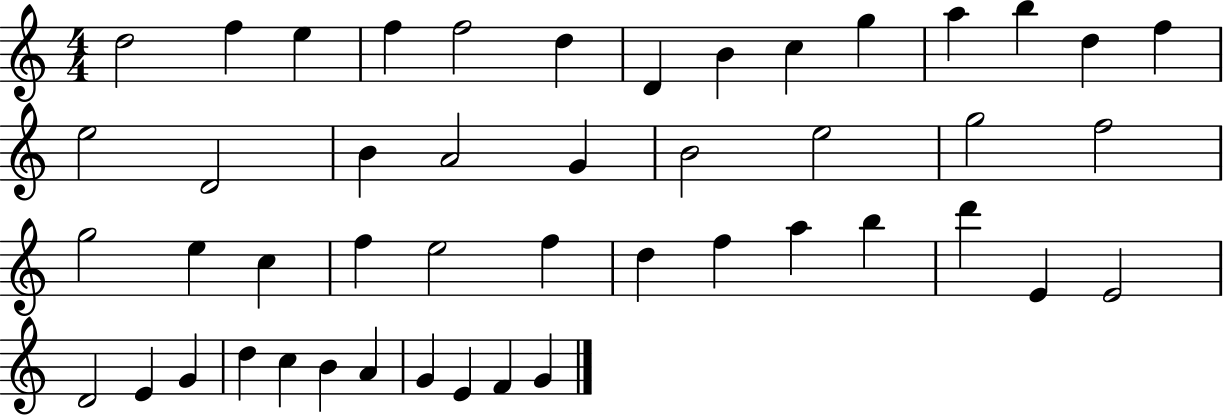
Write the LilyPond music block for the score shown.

{
  \clef treble
  \numericTimeSignature
  \time 4/4
  \key c \major
  d''2 f''4 e''4 | f''4 f''2 d''4 | d'4 b'4 c''4 g''4 | a''4 b''4 d''4 f''4 | \break e''2 d'2 | b'4 a'2 g'4 | b'2 e''2 | g''2 f''2 | \break g''2 e''4 c''4 | f''4 e''2 f''4 | d''4 f''4 a''4 b''4 | d'''4 e'4 e'2 | \break d'2 e'4 g'4 | d''4 c''4 b'4 a'4 | g'4 e'4 f'4 g'4 | \bar "|."
}